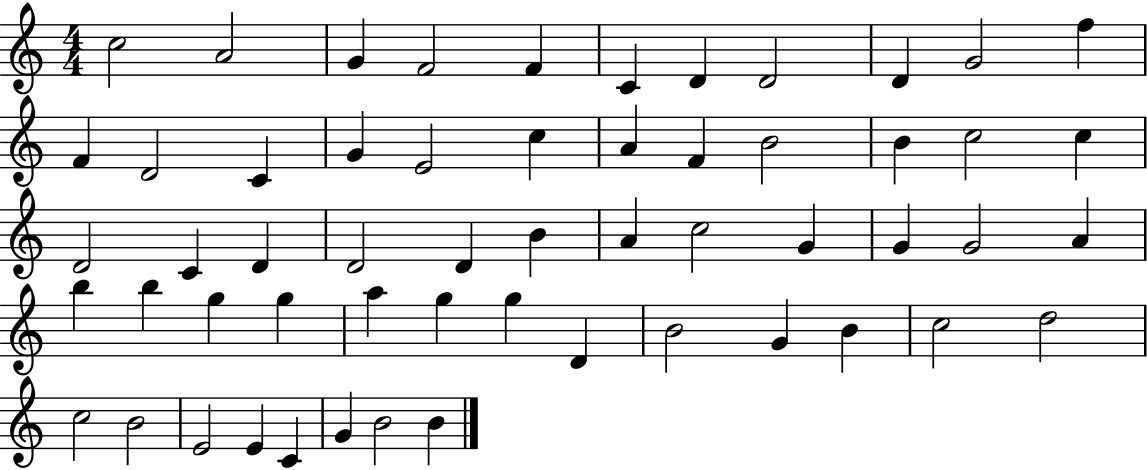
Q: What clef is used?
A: treble